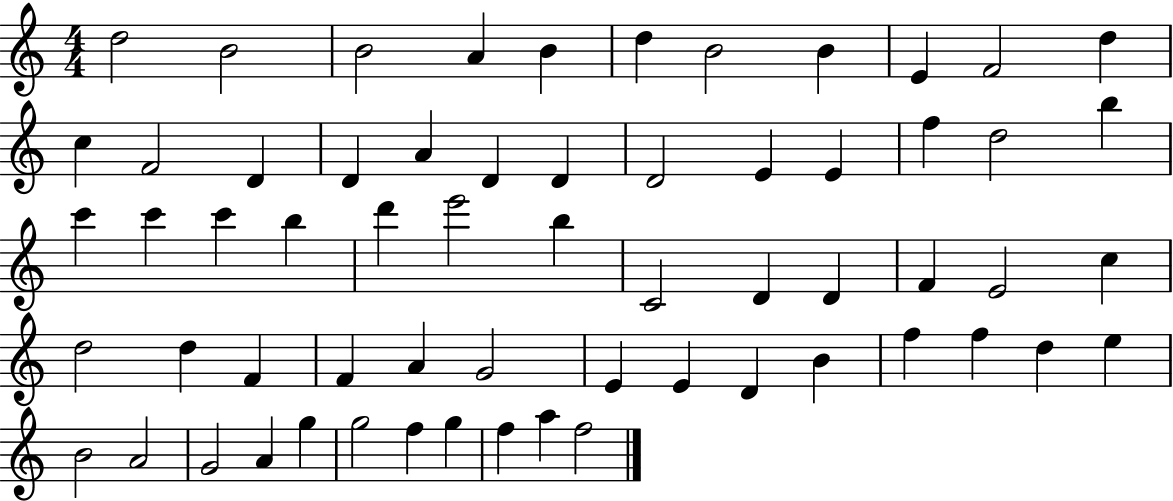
X:1
T:
M:4/4
L:1/8
K:C
d4 B4 | B4 A2 B2 | d2 B4 B2 | E2 F4 d2 |
c2 F4 D2 | D2 A2 D2 D2 | D4 E2 E2 | f2 d4 b2 |
c'2 c'2 c'2 b2 | d'2 e'4 b2 | C4 D2 D2 | F2 E4 c2 |
d4 d2 F2 | F2 A2 G4 | E2 E2 D2 B2 | f2 f2 d2 e2 |
B4 A4 | G4 A2 g2 | g4 f2 g2 | f2 a2 f4 |]